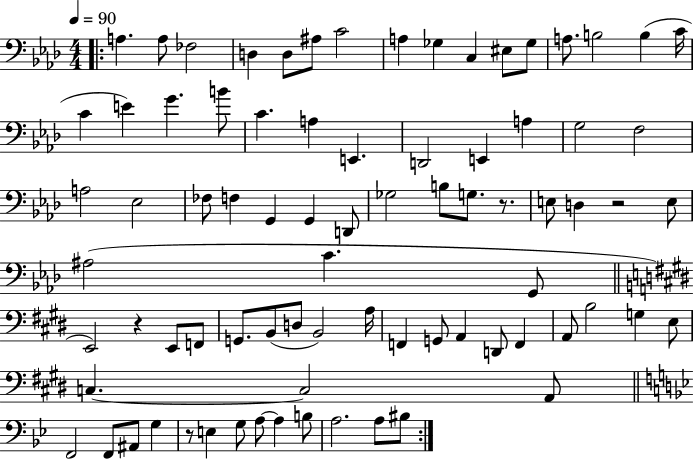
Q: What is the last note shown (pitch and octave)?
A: B#3